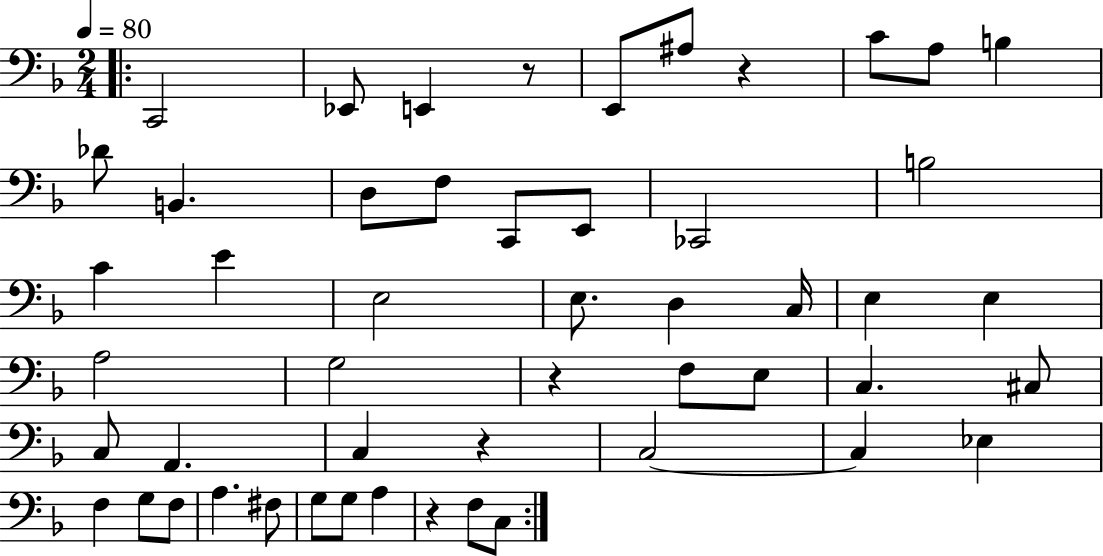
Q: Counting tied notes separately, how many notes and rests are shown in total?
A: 51